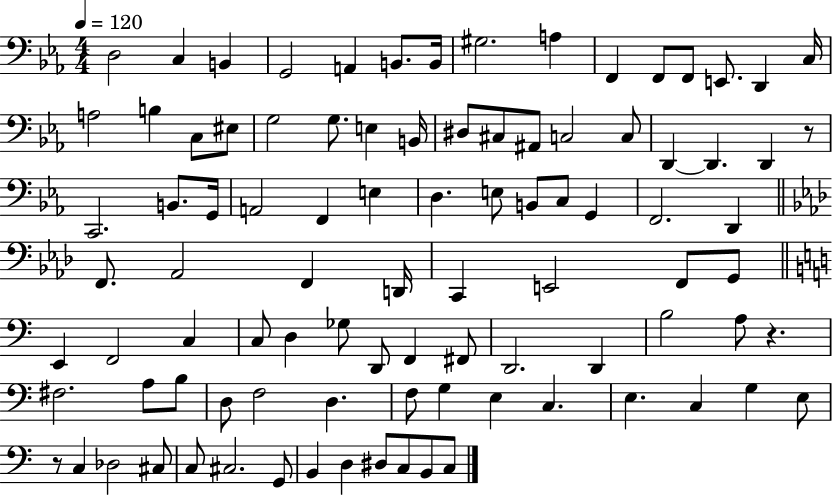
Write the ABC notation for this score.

X:1
T:
M:4/4
L:1/8
Q:1/4=120
K:Eb clef=bass
D,4 C,2 =B,,2 | G,,4 =A,,2 =B,,3/2 =B,,/2 | ^G,6 =A,2 | F,,2 F,, F,, =E,,3/2 D,,2 C,/2 |
=A,4 =B,2 C, ^E, | G,4 G,3/2 =E,2 =B,,/2 | ^D, ^C, ^A,, =C,4 =C, | D,,2- D,,3 D,,2 z |
C,,6 =B,,3/2 G,,/2 | =A,,4 F,,2 =E,2 | D,3 =E, =B,, C, G,,2 | F,,6 D,,2 ||
K:Ab clef=bass
F,,3/2 A,,4 F,,2 =D,,/2 | C,,2 =E,,4 F,, G,, ||
K:C clef=bass
E,,2 F,,4 C,2 | C, D,2 _G, D,, F,,2 ^F,, | D,,6 D,,2 | B,4 A, z3 |
^F,6 A, B, | D, F,4 D,3 | F, G,2 E,2 C,3 | E,3 C,2 G,2 E, |
z C,2 _D,4 ^C, | C, ^C,6 G,, | B,,2 D,2 ^D, C, B,, C, |]